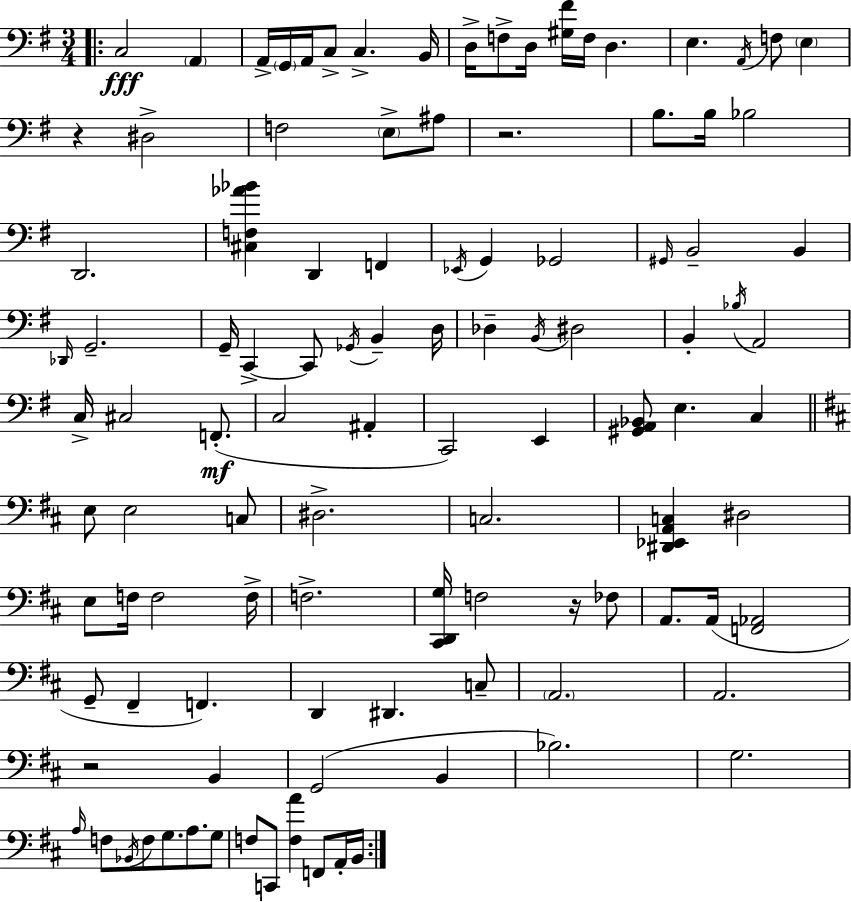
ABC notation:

X:1
T:
M:3/4
L:1/8
K:Em clef=bass
|: !fff!C,4 A,,2 | !accent!A,,/2 G,,/2 A,,/2 !accent!C, !accent!C,3 B,,/2 | !accent!D,/2 !accent!=F, D,/2 [^G,^F]/2 =F,/2 D,3 | E,3 {/A,,/2} =F, E,2 |
z2 !accent!^D,4 | =F,4 !accent!E, ^A, | z6 | B,3/2 B,/2 _B,4 |
D,,6 | [^C,=F,_A_B]2 D,,2 =F,,2 | {/_E,,/2} G,,2 _G,,4 | {^G,,/2} !tenuto!B,,4 B,,2 |
{_D,,/2} !tenuto!G,,6 | !tenuto!G,,/2 !accent!C,,2- C,, {/_G,,/2} !tenuto!B,,2 D,/2 | !tenuto!_D,2 {/B,,/2} ^D,4 | .B,,2 {/_B,/2} A,,4 |
!accent!C,/2 ^C,4 (!mf!.=F,,3/2 | C,4 .^A,,2 | C,,4) E,,2 | [^G,,A,,_B,,] E,3 C,2 ||
K:D clef=bass
E, E,4 =C, | !accent!^D,6 | =C,6 | [^D,,_E,,A,,=C,]2 ^D,4 |
E, =F,/2 =F,4 !accent!=F,/2 | !accent!=F,6 | [C,,D,,G,]/2 =F,4 z/2 _F, | A,,3/2 (A,,/2 [=F,,_A,,]4 |
!tenuto!G,, !tenuto!F,,2 =F,,3) | D,,2 ^D,,3 !tenuto!=C, | A,,6 | A,,6 |
z4 B,,2 | (G,,4 B,,2 | _B,6) | G,6 |
{A,/2} =F, {/_B,,/2} =F, G,3/2 A,3/2 G, | =F, =C,, [=F,A]2 =F,, .A,,/2 B,,/2 :|